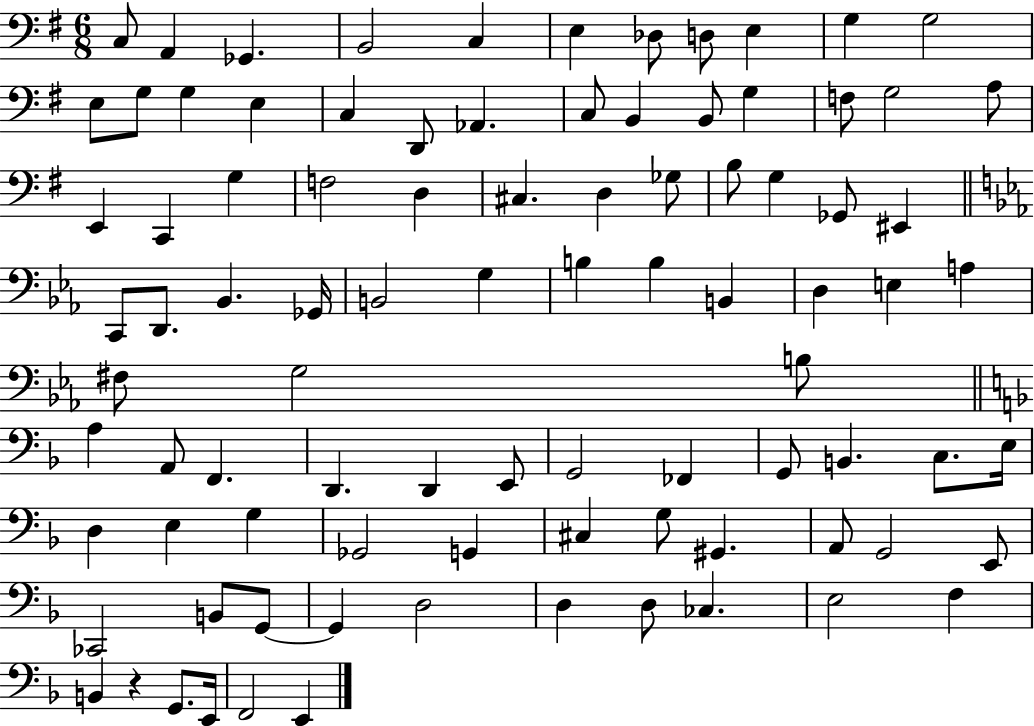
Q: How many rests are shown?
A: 1